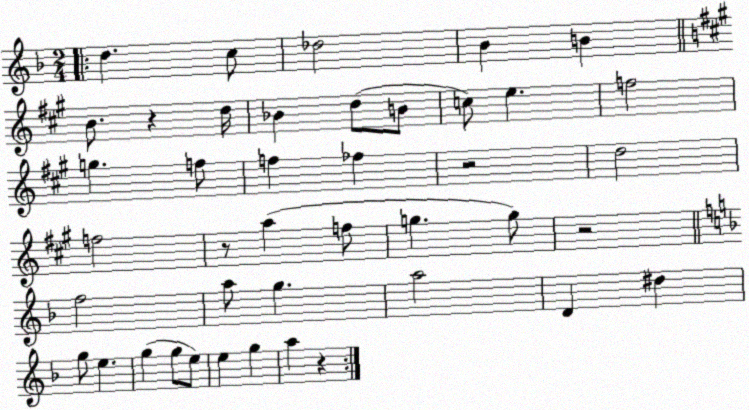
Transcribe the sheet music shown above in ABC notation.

X:1
T:
M:2/4
L:1/8
K:F
|: d3 c | _d4 | B2 =B2 ||
K:A
B3/2 z2 d/2 | _B2 (d =B | =c) e3 | =f4 |
=g3 =f | =f2 _f2 | z4 | d4 |
=f4 | z (a2 =f | =g3 =g) | z4 ||
K:F
f4 | a g3 | a4 | D2 ^d2 |
g e3 | (g2 g e) | e2 g2 | a2 z2 :|